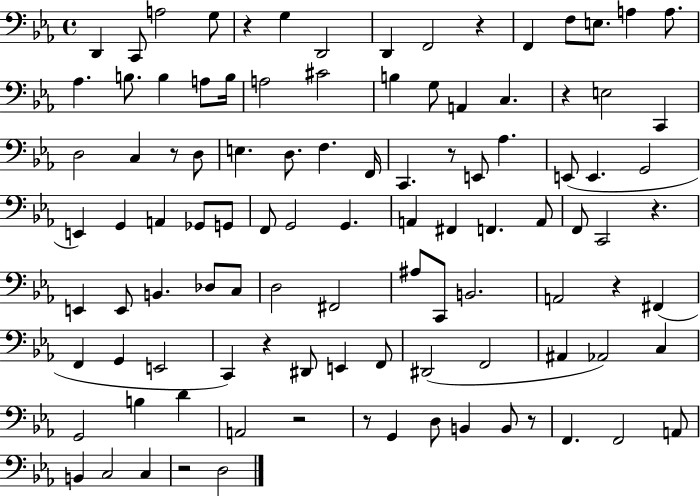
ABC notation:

X:1
T:
M:C
L:1/8
K:Eb clef=bass
D,,2 C,, =A,4 G, | z2 G,2 D,,4 | D,,2 F,,4 z2 | F,,2 F, =E,3/2 =A,2 =A,3/2 |
A,3 =B,3/2 =B,2 =A, =B,/2 | =A,4 ^C4 | =B,2 G, =A,,2 C,3 | z2 =E,4 C,,2 |
D,4 C,2 z D, | =E,3 D,3/2 F,3 F,,/2 | C,,3 z =E,, A,3 | (=E,, =E,,3 G,,4 |
=E,,2) G,,2 =A,,2 _G,, =G,, | F,, G,,4 G,,3 | =A,,2 ^F,,2 =F,,3 =A,, | F,, C,,4 z3 |
=E,,2 =E,, =B,,3 _D, C, | D,4 ^F,,4 | ^A, C,, =B,,6 | =A,,4 z2 (^F,,2 |
F,,2 G,,2 =E,,4 | C,,2) z2 ^D,, =E,,2 F,, | (^D,,4 F,,4 | ^A,,2 _A,,4) C,2 |
G,,4 =B,2 D2 | =A,,4 z4 | z G,,2 D, =B,,2 =B,, z | F,,3 F,,4 =A,, |
=B,,2 C,4 C,2 | z4 D,4 |]